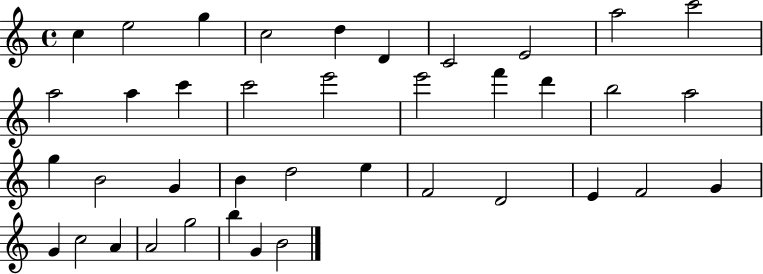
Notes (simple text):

C5/q E5/h G5/q C5/h D5/q D4/q C4/h E4/h A5/h C6/h A5/h A5/q C6/q C6/h E6/h E6/h F6/q D6/q B5/h A5/h G5/q B4/h G4/q B4/q D5/h E5/q F4/h D4/h E4/q F4/h G4/q G4/q C5/h A4/q A4/h G5/h B5/q G4/q B4/h